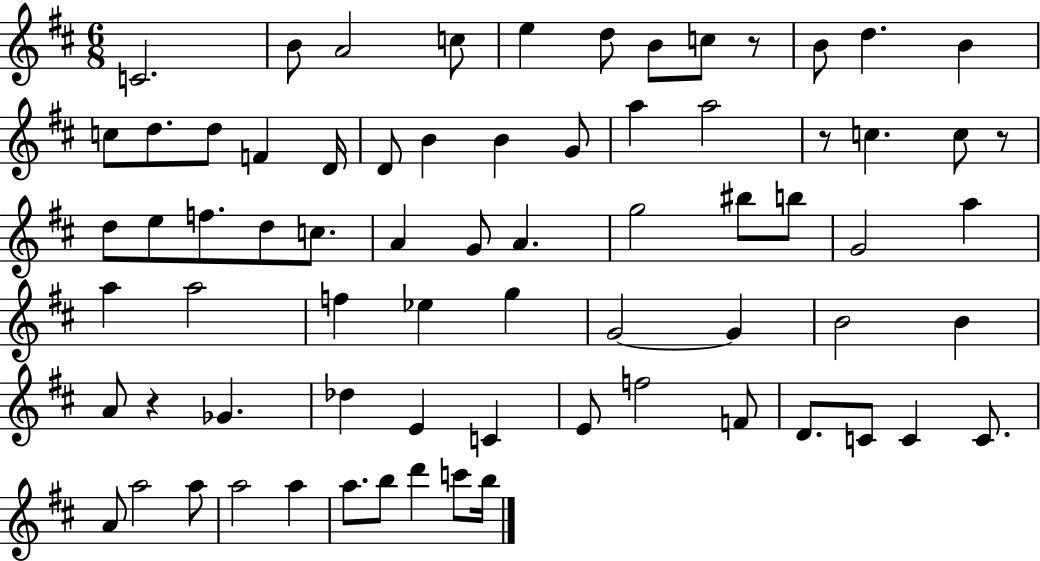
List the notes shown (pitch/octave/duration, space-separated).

C4/h. B4/e A4/h C5/e E5/q D5/e B4/e C5/e R/e B4/e D5/q. B4/q C5/e D5/e. D5/e F4/q D4/s D4/e B4/q B4/q G4/e A5/q A5/h R/e C5/q. C5/e R/e D5/e E5/e F5/e. D5/e C5/e. A4/q G4/e A4/q. G5/h B#5/e B5/e G4/h A5/q A5/q A5/h F5/q Eb5/q G5/q G4/h G4/q B4/h B4/q A4/e R/q Gb4/q. Db5/q E4/q C4/q E4/e F5/h F4/e D4/e. C4/e C4/q C4/e. A4/e A5/h A5/e A5/h A5/q A5/e. B5/e D6/q C6/e B5/s